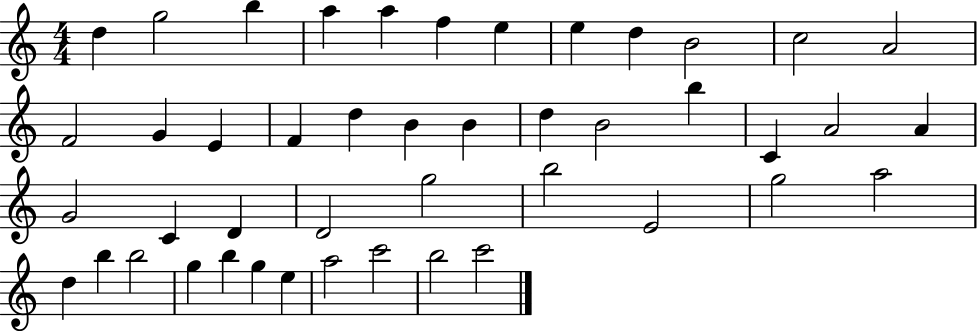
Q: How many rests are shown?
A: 0